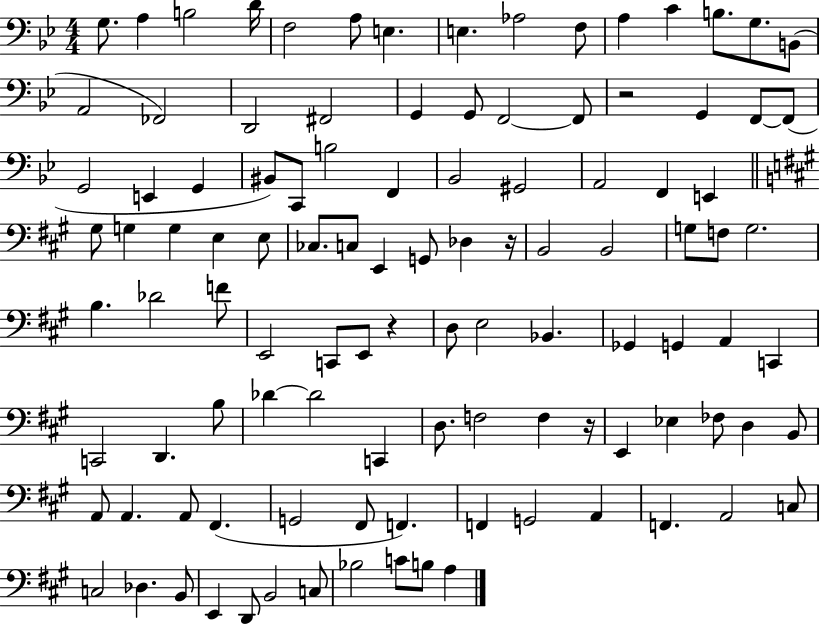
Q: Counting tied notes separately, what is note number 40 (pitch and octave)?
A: G3